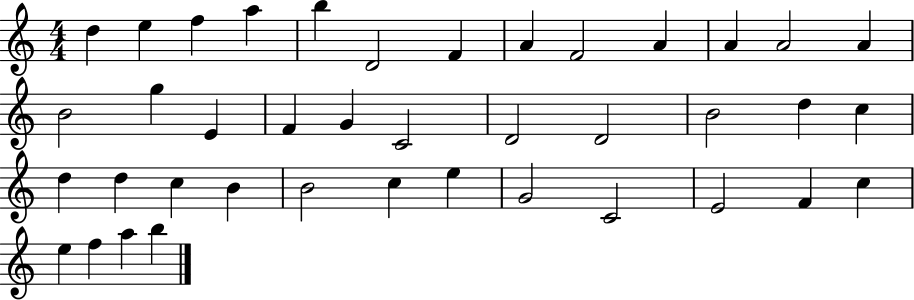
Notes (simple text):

D5/q E5/q F5/q A5/q B5/q D4/h F4/q A4/q F4/h A4/q A4/q A4/h A4/q B4/h G5/q E4/q F4/q G4/q C4/h D4/h D4/h B4/h D5/q C5/q D5/q D5/q C5/q B4/q B4/h C5/q E5/q G4/h C4/h E4/h F4/q C5/q E5/q F5/q A5/q B5/q